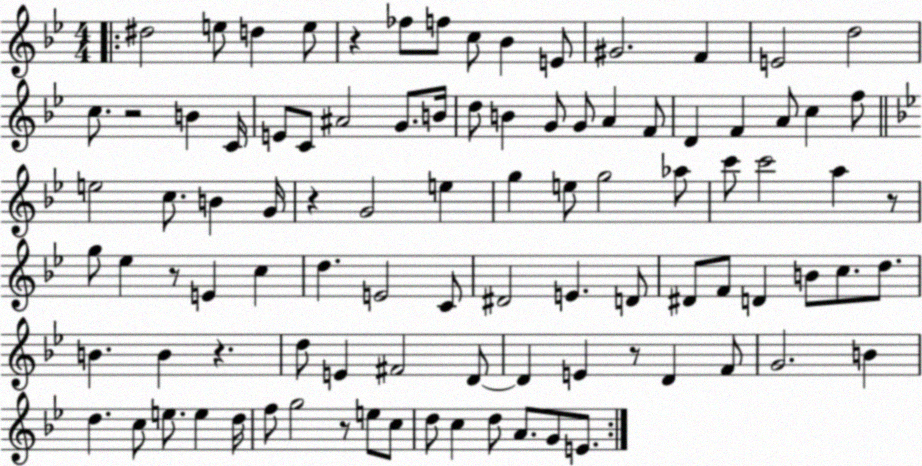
X:1
T:
M:4/4
L:1/8
K:Bb
|: ^d4 =e =d2 =e | z2 _f =f c B2 =E | ^G6 F2 | =E4 d4 |
c3/2 z4 =B2 C/2 | =E C ^A4 G3/2 =B/2 | d =B2 G G A2 F | D2 F2 A c2 f ||
K:Gm
=e4 c3/2 =B2 G/2 | z2 G4 =e2 | g2 =e g4 _a | c' c'4 a2 z |
g e2 z =E2 c2 | d3 =E4 C | ^D4 =E3 =D | ^D F =D2 =B c3/2 =d3/2 |
=B3 =B2 z3 | d =E2 ^F4 D- | D2 =E2 z D2 F | G6 =B2 |
d3 c =e3/2 =e2 d/2 | f g4 z =e c | d c2 d A3/2 G =E3/2 :|